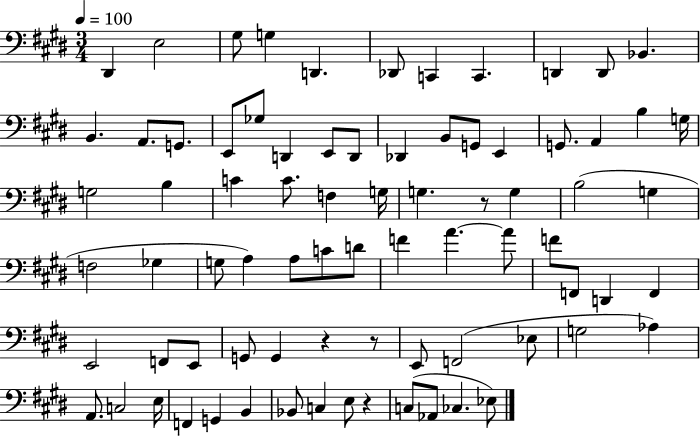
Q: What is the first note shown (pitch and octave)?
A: D#2